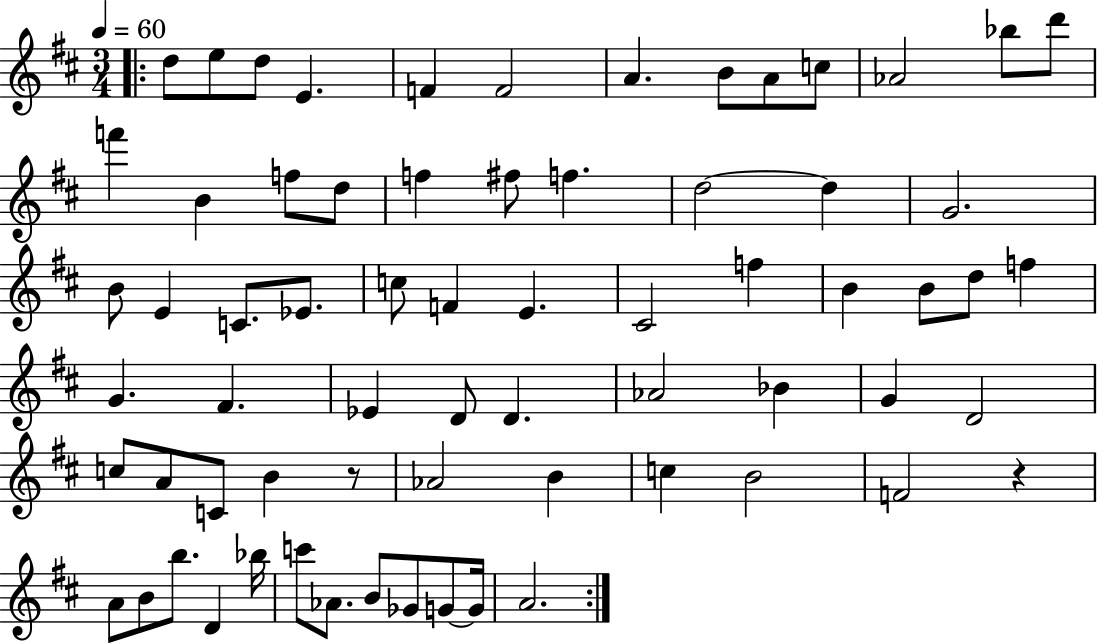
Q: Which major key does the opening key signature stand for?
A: D major